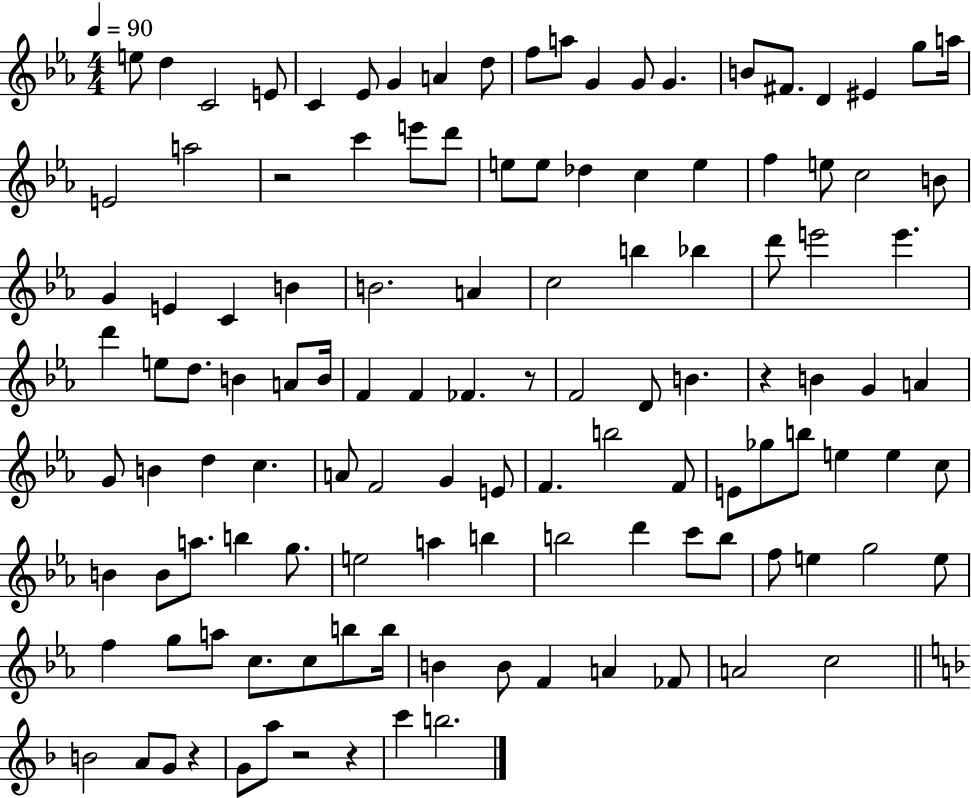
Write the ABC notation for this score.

X:1
T:
M:4/4
L:1/8
Q:1/4=90
K:Eb
=e d2 C4 =E | C2 E G2 =A2 d | f =a G2 G G3 | =B ^F3/2 D2 ^E2 g =a/2 |
=E4 =a4 | z4 c'2 =e' d' | =e =e _d2 c2 =e2 | f2 =e c4 =B |
G2 =E2 C2 =B2 | =B6 =A2 | c4 =b2 _b2 | d' =e'4 =e'3 |
d'2 =e d3/2 =B2 =A =B/2 | F2 F2 _F3 z | F4 D =B3 | z2 =B2 G2 =A2 |
G =B2 d2 c3 | =A F4 G2 =E | F3 =b4 F | =E _g =b =e2 =e2 c |
=B2 =B =a3/2 =b2 g3/2 | =e4 =a2 =b2 | =b4 d'2 c' =b | f =e2 g4 =e |
f2 g =a c3/2 c =b =b/2 | =B2 =B F2 =A2 _F | =A4 c4 ||
K:Dm
=B4 A G z2 | G a z4 z2 | c'2 =b6 |]